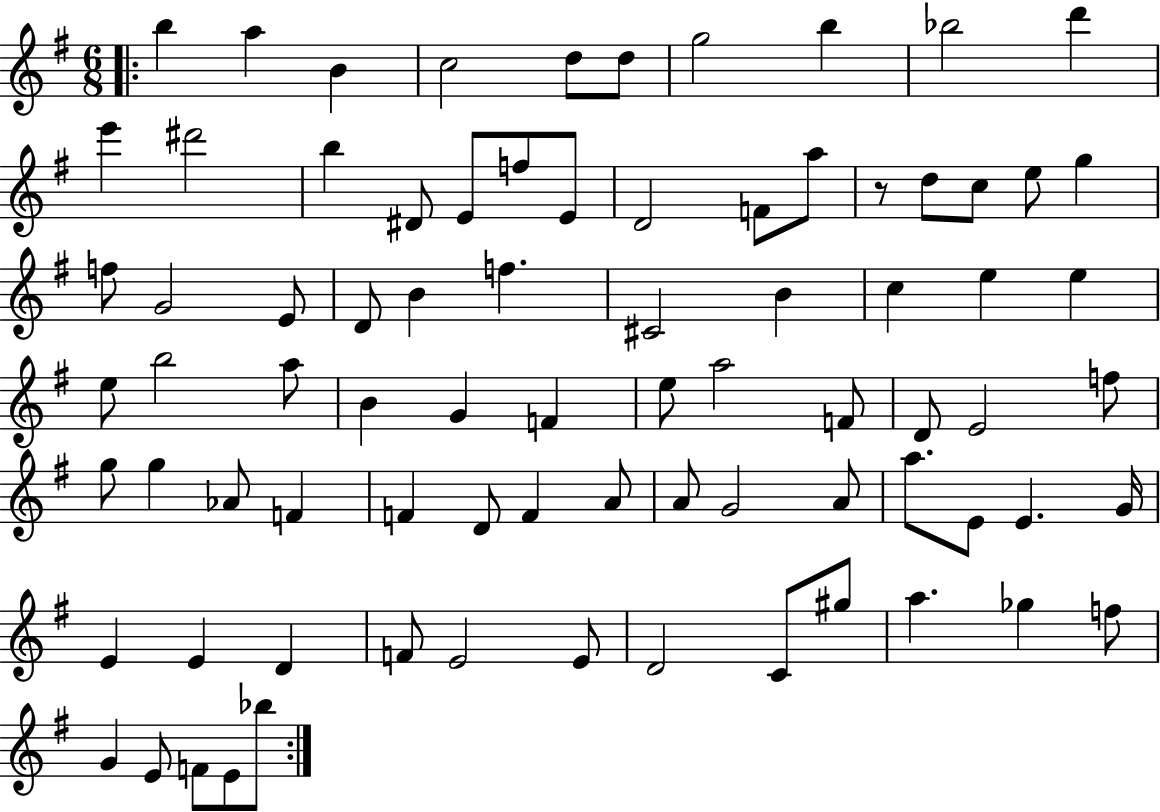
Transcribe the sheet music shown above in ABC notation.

X:1
T:
M:6/8
L:1/8
K:G
|: b2 a2 B2 | c4 d d | g4 b2 | _b4 d'2 |
e'2 ^d'4 | b2 ^D E =f E | D4 =F a | z d c e g2 |
=f G4 E | D B2 =f3 | ^C4 B2 | c2 e2 e2 |
e b4 a | B2 G2 =F2 | e a4 =F | D E4 =f |
g g2 _A =F2 | =F2 D =F2 A | A G4 A | a3/2 E E3 G/2 |
E2 E2 D2 | =F E4 E | D4 C ^g | a3 _g2 =f |
G2 E =F E _b :|